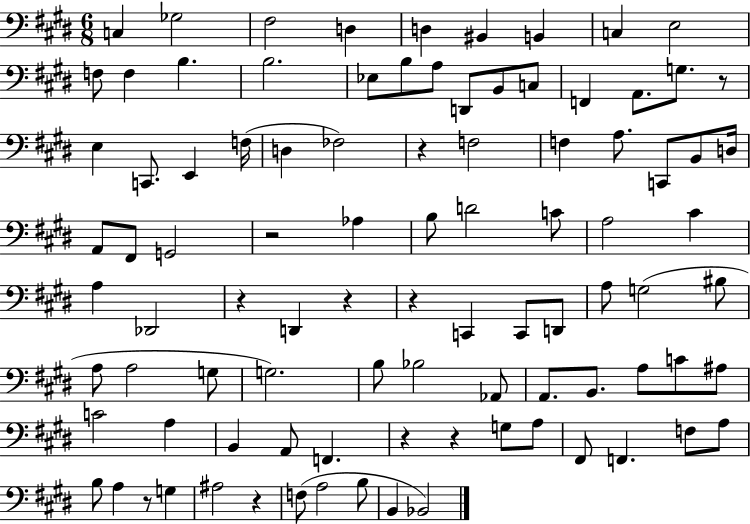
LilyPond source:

{
  \clef bass
  \numericTimeSignature
  \time 6/8
  \key e \major
  c4 ges2 | fis2 d4 | d4 bis,4 b,4 | c4 e2 | \break f8 f4 b4. | b2. | ees8 b8 a8 d,8 b,8 c8 | f,4 a,8. g8. r8 | \break e4 c,8. e,4 f16( | d4 fes2) | r4 f2 | f4 a8. c,8 b,8 d16 | \break a,8 fis,8 g,2 | r2 aes4 | b8 d'2 c'8 | a2 cis'4 | \break a4 des,2 | r4 d,4 r4 | r4 c,4 c,8 d,8 | a8 g2( bis8 | \break a8 a2 g8 | g2.) | b8 bes2 aes,8 | a,8. b,8. a8 c'8 ais8 | \break c'2 a4 | b,4 a,8 f,4. | r4 r4 g8 a8 | fis,8 f,4. f8 a8 | \break b8 a4 r8 g4 | ais2 r4 | f8( a2 b8 | b,4 bes,2) | \break \bar "|."
}